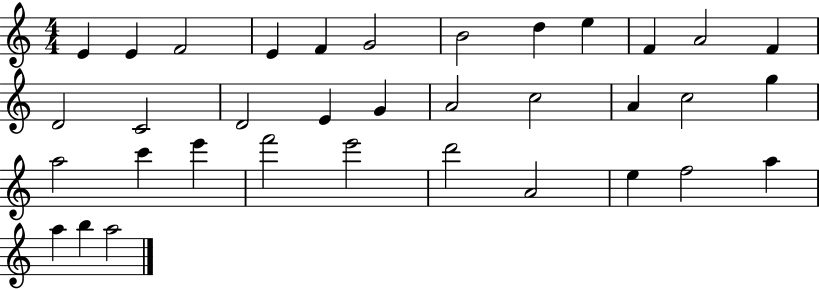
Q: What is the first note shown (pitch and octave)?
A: E4